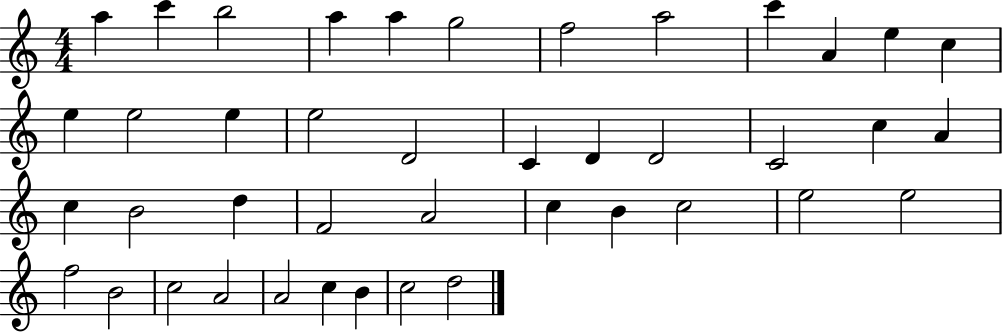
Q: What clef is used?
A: treble